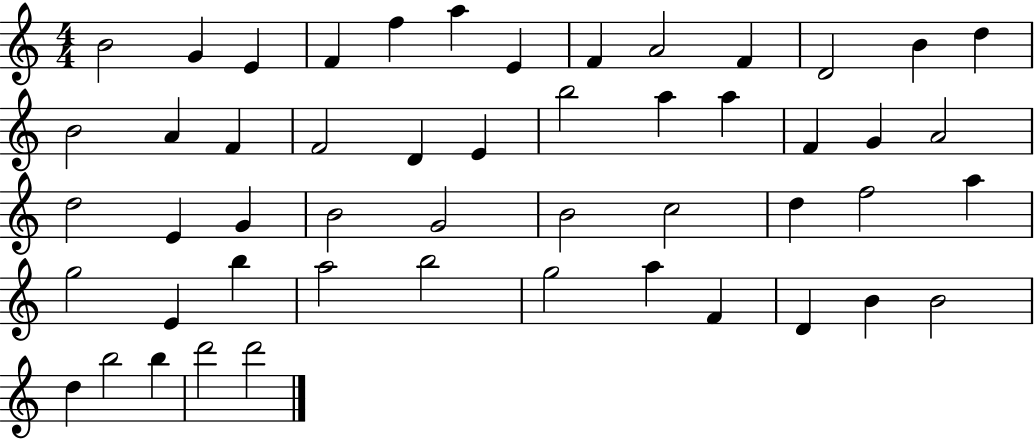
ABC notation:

X:1
T:
M:4/4
L:1/8
K:C
B4 G2 E2 | F2 f2 a2 E2 | F2 A4 F2 | D4 B2 d2 |
B4 A2 F2 | F4 D2 E2 | b4 a2 a2 | F2 G2 A4 |
d4 E2 G2 | B4 G4 | B4 c4 | d2 f4 a2 |
g4 E2 b2 | a4 b4 | g4 a2 F2 | D2 B2 B4 |
d2 b4 b2 | d'4 d'4 |]